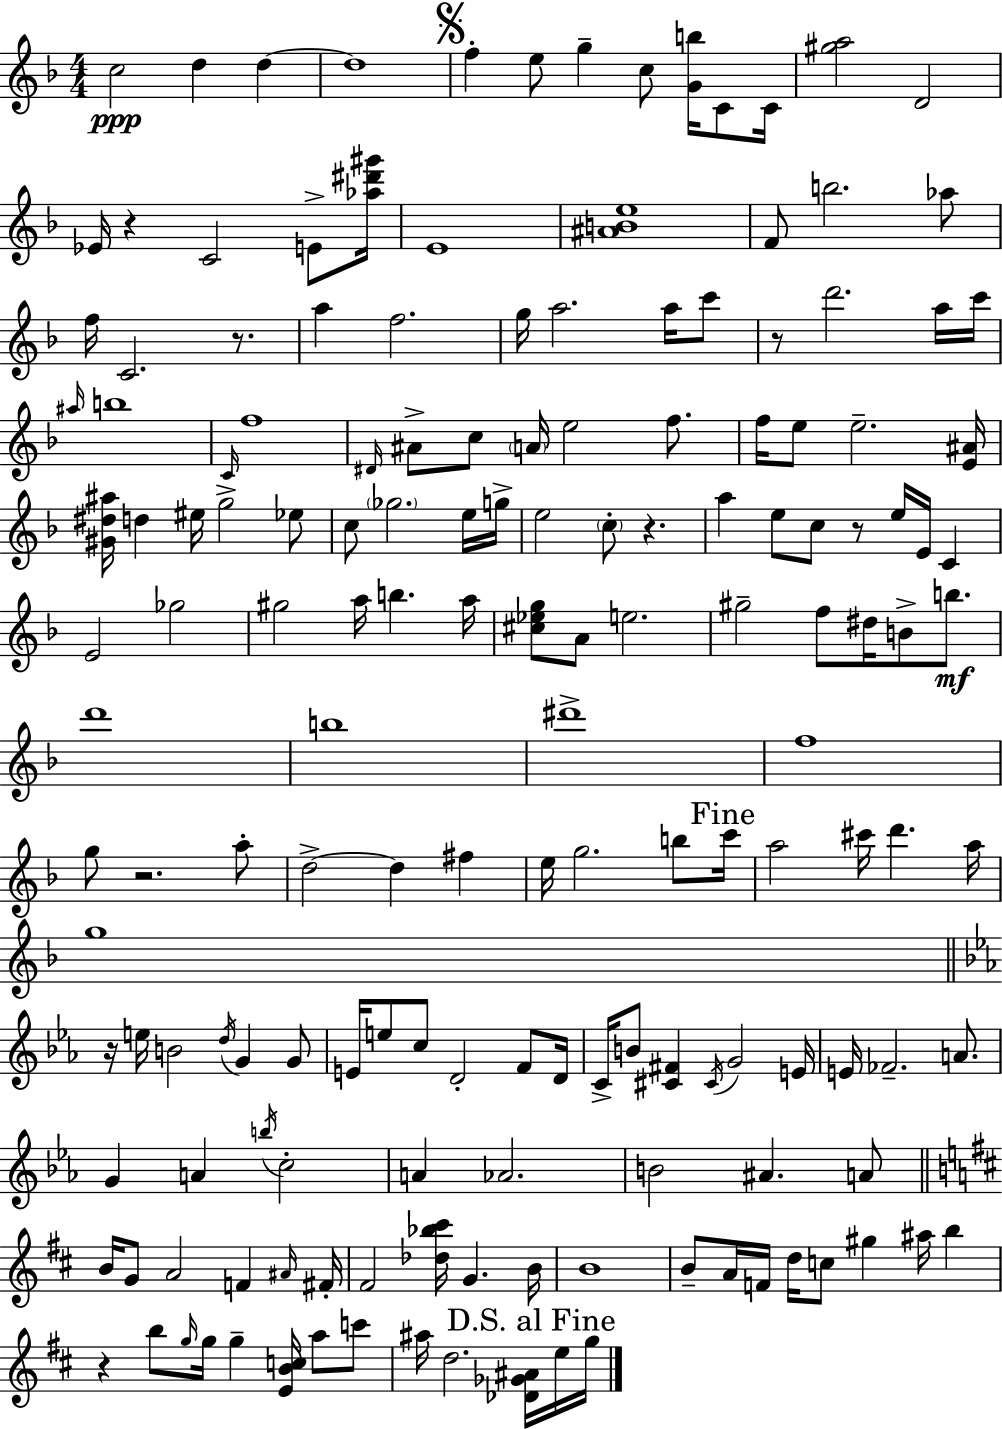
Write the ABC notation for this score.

X:1
T:
M:4/4
L:1/8
K:Dm
!ppp!c4 d2 d2- | d8 !segno!| .f2 e !tenuto!g2 c [G=b]/2 C C/2 | [^ga]4 D4 |
_E/2 z2 C4 !accent!=E [_a^d'^g']/2 | E8 | [^A=Be]8 | F =b6 _a |
f/2 C6 z3/2 | a2 f6 | g/2 a6 a/2 c' | z d'6 a/2 c'/2 |
{^a/2} =b8 | {C/2} f8 | {^D/2} !accent!^A c =A/2 e4 f3/2 | f/2 e !tenuto!e6 [E^A]/2 |
[^G^d^a]/2 =d2 ^e/2 !accent!=g4 _e | c _g6 e/2 !accent!=g/2 | e4 .c z3 | a2 e c z e/2 E/2 C2 |
E4 _g4 | ^g4 a/2 =b3 a/2 | [^c_eg] A =e6 | !tenuto!^g4 f ^d/2 !accent!=B !mf!=b3/2 |
d'8 | =b8 | !accent!^d'8 | f8 |
g z6 .a | !accent!d4- d2 ^f2 | e/2 g6 =b c'/2 "^Fine"| a4 ^c'/2 d'3 a/2 |
g8 ||
K:Cm
z/2 =e/2 =B4 {/d/2} G2 G | =E/2 =e c .D4 F D/2 | !accent!C/2 =B [^C^F]2 {/^C/2} G4 =E/2 | =E/2 !tenuto!_F6 =A3/2 |
G2 =A2 {/=b/2} .c4 | =A2 _A6 | =B4 ^A3 =A ||
K:D
B/2 G A4 =F2 {^A/2} .^F/2 | F4 [_d_bc']/2 G3 =B/2 | B8 | !tenuto!B A/2 =F/2 d/2 =c ^g2 ^a/2 b2 |
z2 b {g/2} g/2 !tenuto!g2 [EB=c]/2 a =c' | ^a/2 d6 [_D_G^A]/2 e/2 =g/2 "^D.S. al Fine"|]